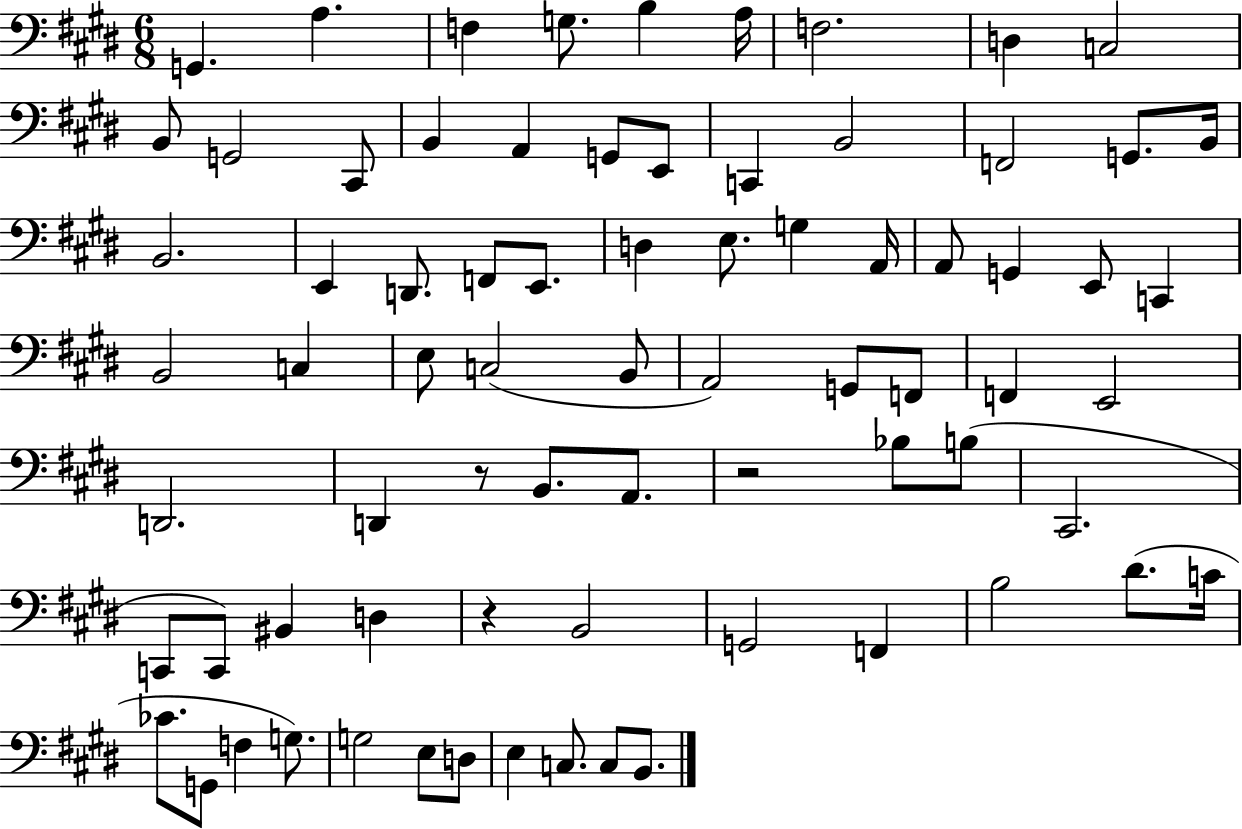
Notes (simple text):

G2/q. A3/q. F3/q G3/e. B3/q A3/s F3/h. D3/q C3/h B2/e G2/h C#2/e B2/q A2/q G2/e E2/e C2/q B2/h F2/h G2/e. B2/s B2/h. E2/q D2/e. F2/e E2/e. D3/q E3/e. G3/q A2/s A2/e G2/q E2/e C2/q B2/h C3/q E3/e C3/h B2/e A2/h G2/e F2/e F2/q E2/h D2/h. D2/q R/e B2/e. A2/e. R/h Bb3/e B3/e C#2/h. C2/e C2/e B#2/q D3/q R/q B2/h G2/h F2/q B3/h D#4/e. C4/s Cb4/e. G2/e F3/q G3/e. G3/h E3/e D3/e E3/q C3/e. C3/e B2/e.